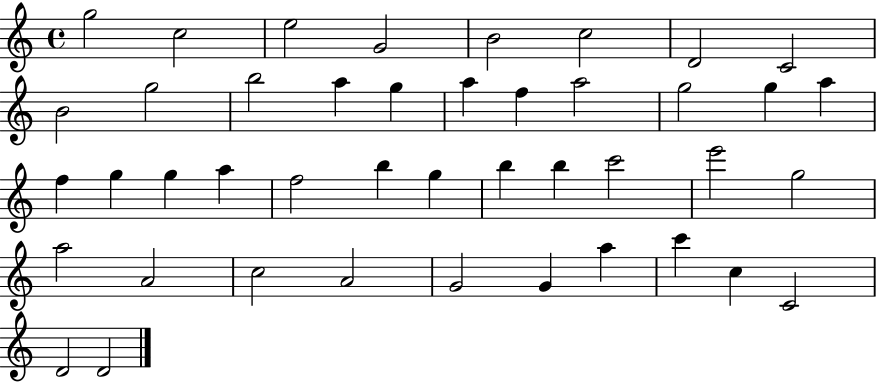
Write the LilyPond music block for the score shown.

{
  \clef treble
  \time 4/4
  \defaultTimeSignature
  \key c \major
  g''2 c''2 | e''2 g'2 | b'2 c''2 | d'2 c'2 | \break b'2 g''2 | b''2 a''4 g''4 | a''4 f''4 a''2 | g''2 g''4 a''4 | \break f''4 g''4 g''4 a''4 | f''2 b''4 g''4 | b''4 b''4 c'''2 | e'''2 g''2 | \break a''2 a'2 | c''2 a'2 | g'2 g'4 a''4 | c'''4 c''4 c'2 | \break d'2 d'2 | \bar "|."
}